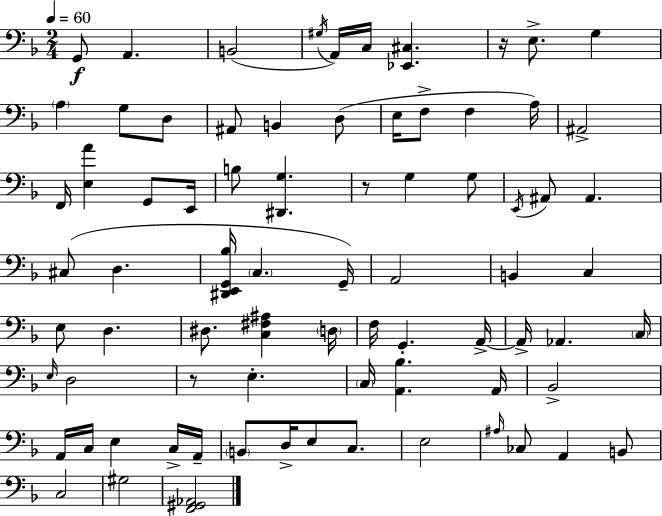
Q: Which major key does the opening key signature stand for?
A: F major